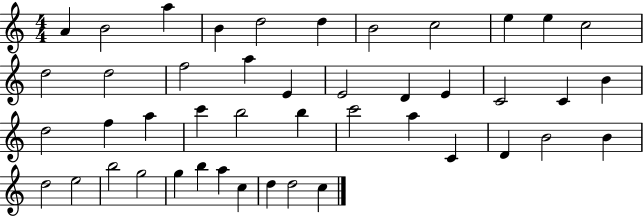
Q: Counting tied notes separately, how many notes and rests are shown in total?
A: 45